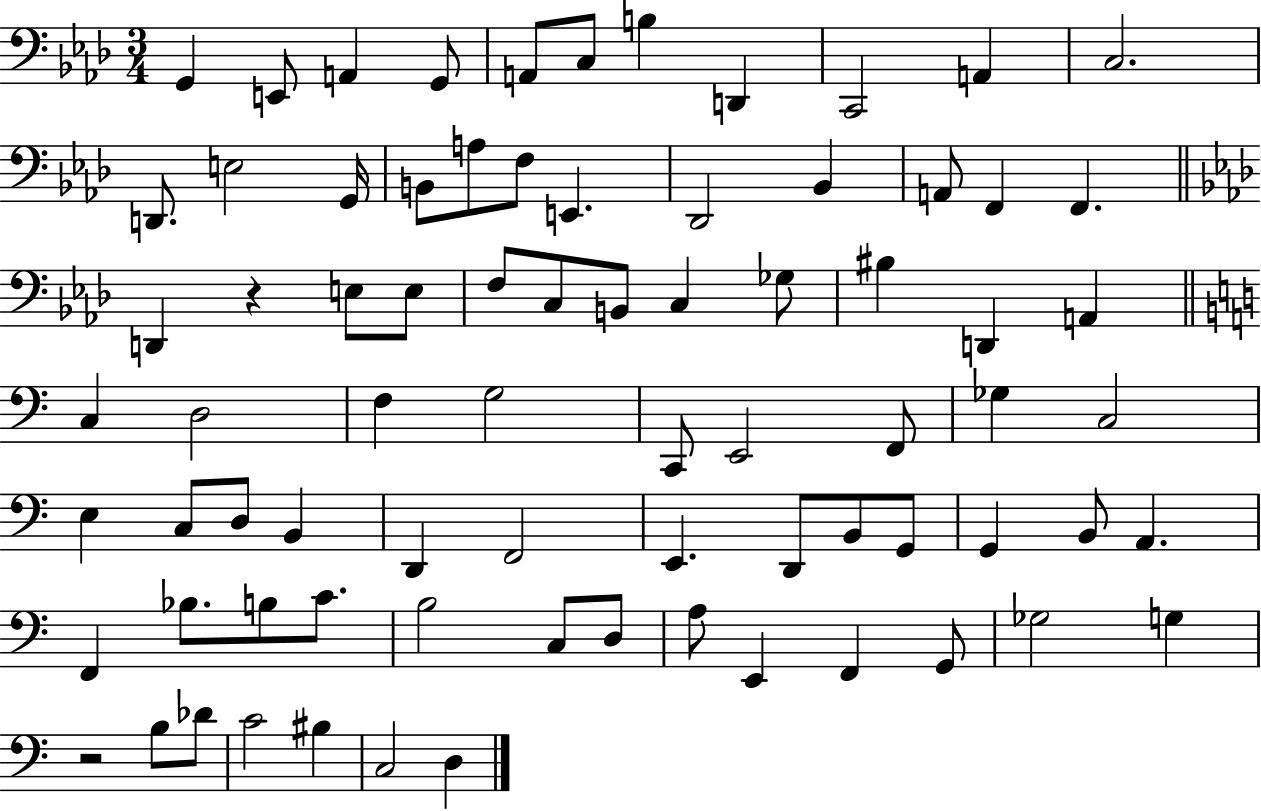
G2/q E2/e A2/q G2/e A2/e C3/e B3/q D2/q C2/h A2/q C3/h. D2/e. E3/h G2/s B2/e A3/e F3/e E2/q. Db2/h Bb2/q A2/e F2/q F2/q. D2/q R/q E3/e E3/e F3/e C3/e B2/e C3/q Gb3/e B#3/q D2/q A2/q C3/q D3/h F3/q G3/h C2/e E2/h F2/e Gb3/q C3/h E3/q C3/e D3/e B2/q D2/q F2/h E2/q. D2/e B2/e G2/e G2/q B2/e A2/q. F2/q Bb3/e. B3/e C4/e. B3/h C3/e D3/e A3/e E2/q F2/q G2/e Gb3/h G3/q R/h B3/e Db4/e C4/h B#3/q C3/h D3/q